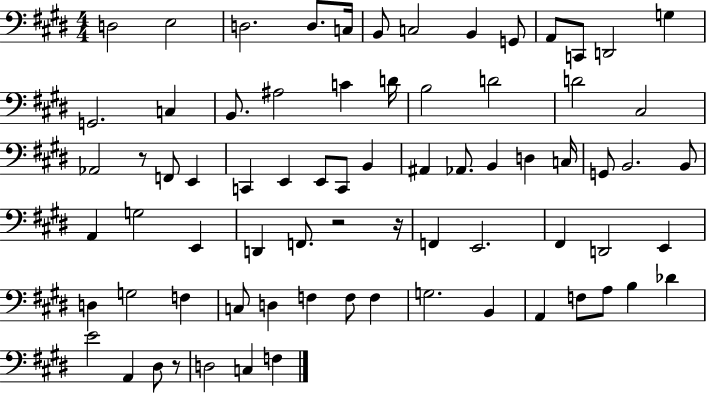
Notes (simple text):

D3/h E3/h D3/h. D3/e. C3/s B2/e C3/h B2/q G2/e A2/e C2/e D2/h G3/q G2/h. C3/q B2/e. A#3/h C4/q D4/s B3/h D4/h D4/h C#3/h Ab2/h R/e F2/e E2/q C2/q E2/q E2/e C2/e B2/q A#2/q Ab2/e. B2/q D3/q C3/s G2/e B2/h. B2/e A2/q G3/h E2/q D2/q F2/e. R/h R/s F2/q E2/h. F#2/q D2/h E2/q D3/q G3/h F3/q C3/e D3/q F3/q F3/e F3/q G3/h. B2/q A2/q F3/e A3/e B3/q Db4/q E4/h A2/q D#3/e R/e D3/h C3/q F3/q